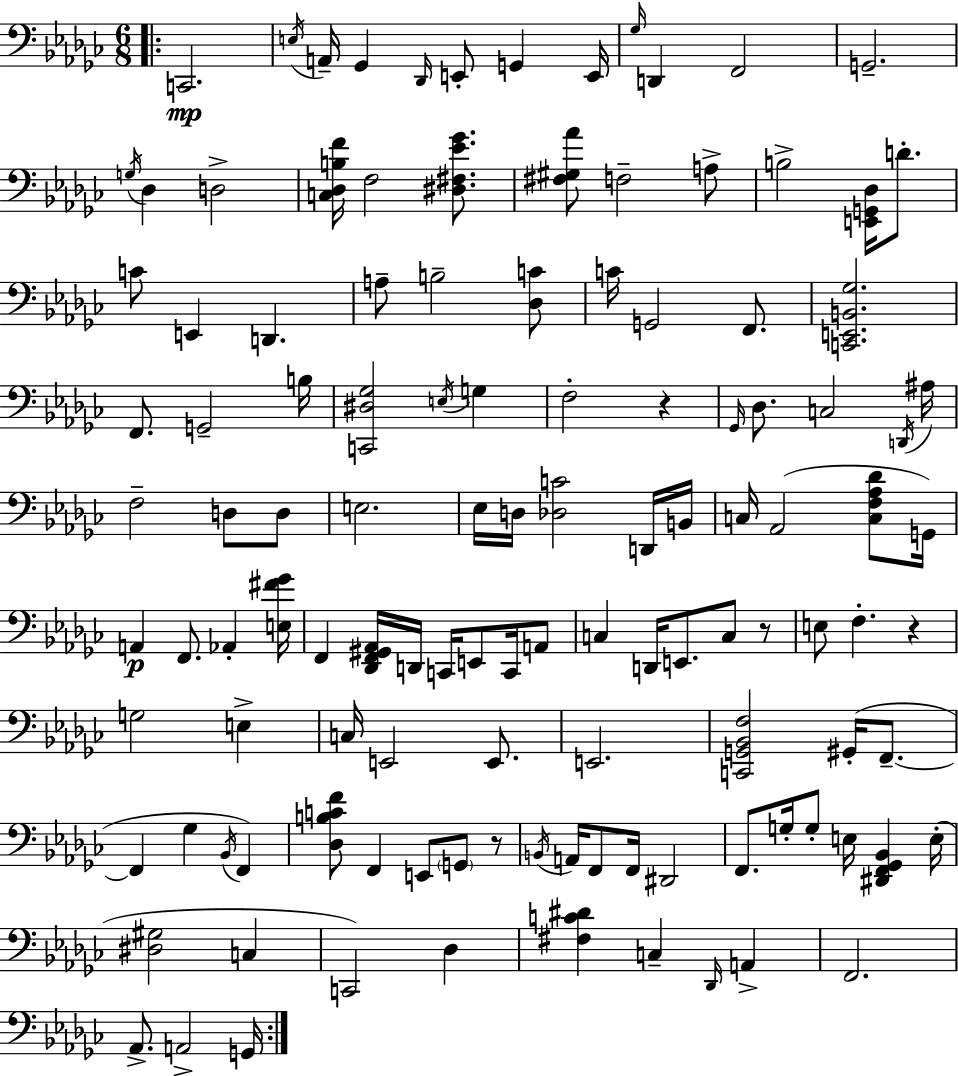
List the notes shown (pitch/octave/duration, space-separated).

C2/h. {E3/s} A2/s Gb2/q {Db2/s} E2/e G2/q E2/s {Gb3/s} D2/q F2/h G2/h. {G3/s} Db3/q D3/h [C3,Db3,B3,F4]/s F3/h [D#3,F#3,Eb4,Gb4]/e. [F#3,G#3,Ab4]/e F3/h A3/e B3/h [E2,G2,Db3]/s D4/e. C4/e E2/q D2/q. A3/e B3/h [Db3,C4]/e C4/s G2/h F2/e. [C2,E2,B2,Gb3]/h. F2/e. G2/h B3/s [C2,D#3,Gb3]/h {E3/s} G3/q F3/h R/q {Gb2/s} Db3/e. C3/h {D2/s} A#3/s F3/h D3/e D3/e E3/h. Eb3/s D3/s [Db3,C4]/h D2/s B2/s C3/s Ab2/h [C3,F3,Ab3,Db4]/e G2/s A2/q F2/e. Ab2/q [E3,F#4,Gb4]/s F2/q [Db2,F2,G#2,Ab2]/s D2/s C2/s E2/e C2/s A2/e C3/q D2/s E2/e. C3/e R/e E3/e F3/q. R/q G3/h E3/q C3/s E2/h E2/e. E2/h. [C2,G2,Bb2,F3]/h G#2/s F2/e. F2/q Gb3/q {Bb2/s} F2/q [Db3,B3,C4,F4]/e F2/q E2/e G2/e R/e {B2/s} A2/s F2/e F2/s D#2/h F2/e. G3/s G3/e E3/s [D#2,F2,Gb2,Bb2]/q E3/s [D#3,G#3]/h C3/q C2/h Db3/q [F#3,C4,D#4]/q C3/q {Db2/s} A2/q F2/h. Ab2/e. A2/h G2/s